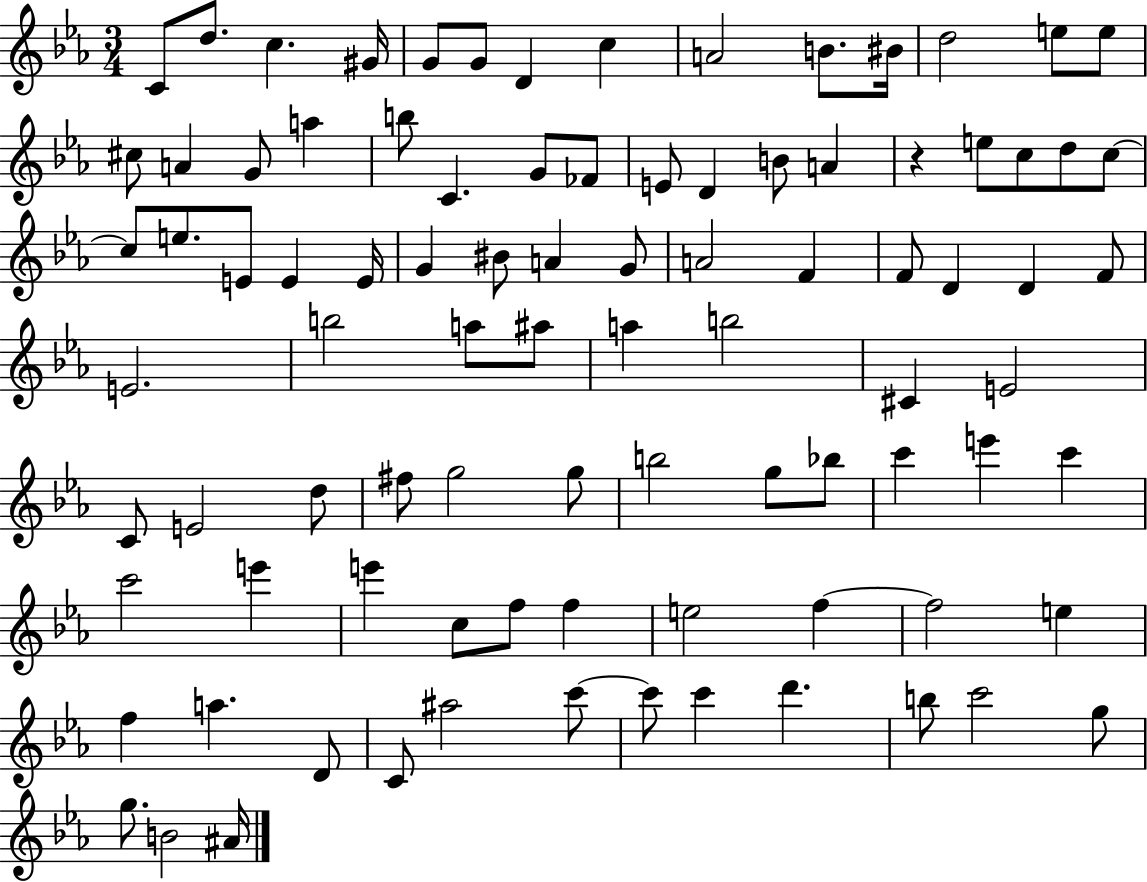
C4/e D5/e. C5/q. G#4/s G4/e G4/e D4/q C5/q A4/h B4/e. B#4/s D5/h E5/e E5/e C#5/e A4/q G4/e A5/q B5/e C4/q. G4/e Fb4/e E4/e D4/q B4/e A4/q R/q E5/e C5/e D5/e C5/e C5/e E5/e. E4/e E4/q E4/s G4/q B#4/e A4/q G4/e A4/h F4/q F4/e D4/q D4/q F4/e E4/h. B5/h A5/e A#5/e A5/q B5/h C#4/q E4/h C4/e E4/h D5/e F#5/e G5/h G5/e B5/h G5/e Bb5/e C6/q E6/q C6/q C6/h E6/q E6/q C5/e F5/e F5/q E5/h F5/q F5/h E5/q F5/q A5/q. D4/e C4/e A#5/h C6/e C6/e C6/q D6/q. B5/e C6/h G5/e G5/e. B4/h A#4/s